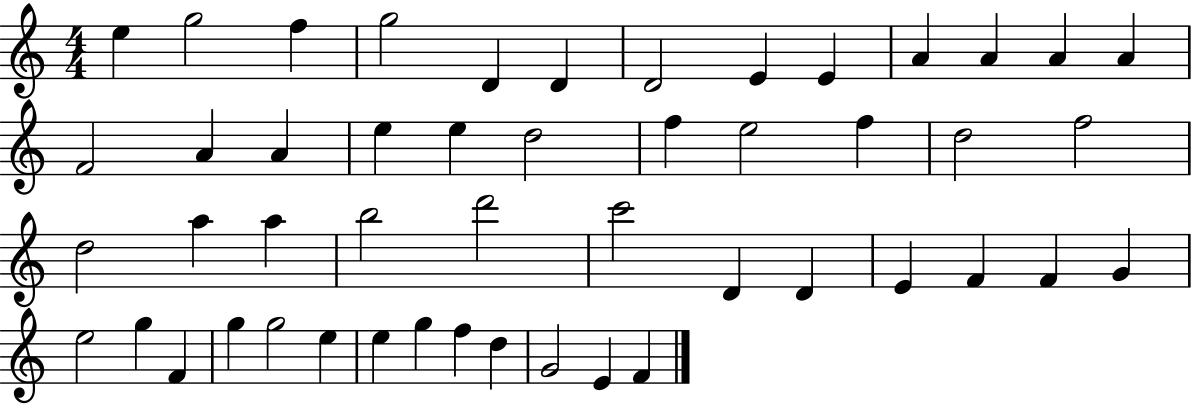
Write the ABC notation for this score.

X:1
T:
M:4/4
L:1/8
K:C
e2 g4 f2 | g4 D2 D2 | D4 E2 E2 | A2 A2 A2 A2 |
F4 A2 A2 | e2 e2 d4 | f2 e4 f2 | d4 f4 |
d4 a2 a2 | b4 d'4 | c'4 D2 D2 | E2 F2 F2 G2 |
e4 g2 F2 | g2 g4 e2 | e2 g2 f2 d2 | G4 E2 F2 |]